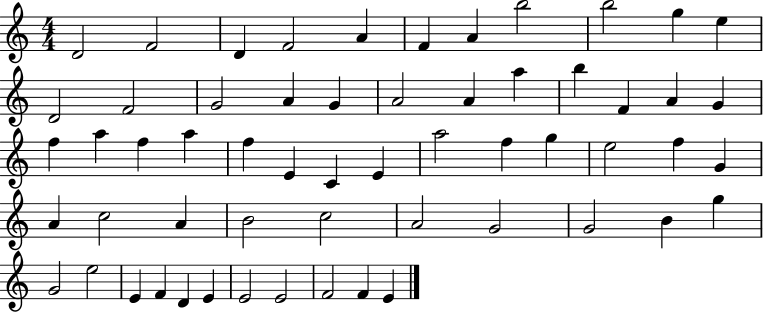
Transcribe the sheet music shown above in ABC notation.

X:1
T:
M:4/4
L:1/8
K:C
D4 F4 | D2 F4 A2 | F2 A2 b4 | b4 g2 e2 |
D4 F4 | G4 A2 G2 | A4 A2 a2 | b2 F2 A2 G2 |
f2 a2 f2 a2 | f2 E2 C2 E2 | a4 f2 g2 | e4 f2 G2 |
A2 c4 A2 | B4 c4 | A4 G4 | G4 B2 g2 |
G4 e4 | E2 F2 D2 E2 | E4 E4 | F4 F2 E2 |]